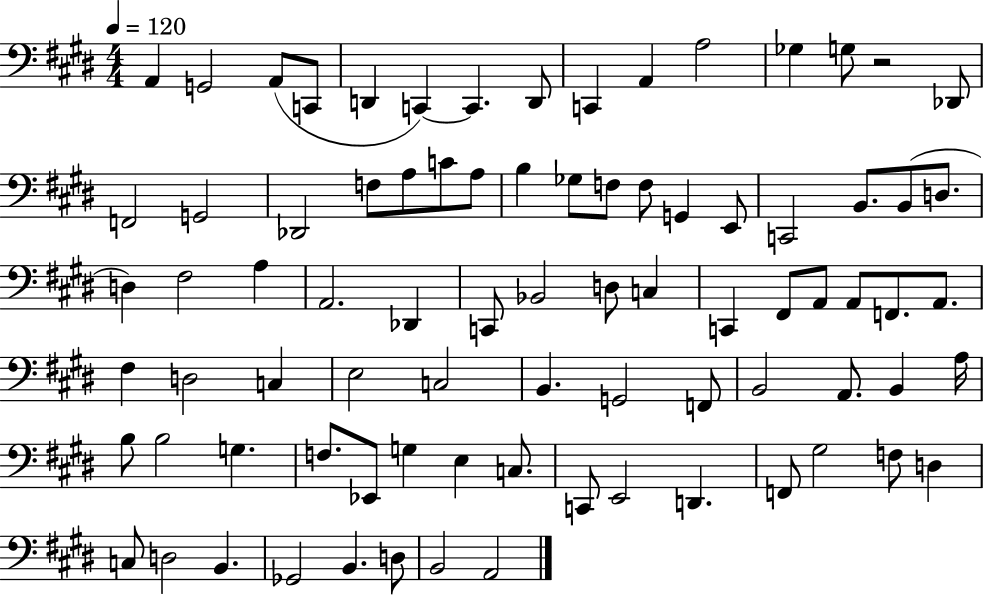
X:1
T:
M:4/4
L:1/8
Q:1/4=120
K:E clef=bass
A,,2 =G,,4 (A,, =C,, | =D,,2 =C,,2-) =C,,3 =D,, | =C,,2 A,,2 A,4 | _G,2 =G, z4 _D,, |
=F,,4 =G,,4 | _D,,4 =F, A, =C A, | B,2 _G, =F, =F, =G,,2 E,, | =C,,4 B,,3/2 (B,, =D,3/2 |
=D,2) F,4 A,2 | A,,6 _D,,2 | =C,, _B,,4 =D, =C,2 | =C,,2 F,, A,, A,, =F,,3/2 A,,3/2 |
F,2 =D,4 =C,2 | E,4 =C,4 | B,,3 =G,,4 =F,, | B,,4 A,,3/2 B,,2 A,/2 |
B, B,4 =G,3 | =F,3/2 _E,, =G,2 =E,2 =C,3/2 | =C,, E,,4 =D,,3 | =F,, G,4 =F, =D,2 |
=C, =D,4 B,,3 | _G,,4 B,,3 =D, | B,,4 A,,4 |]